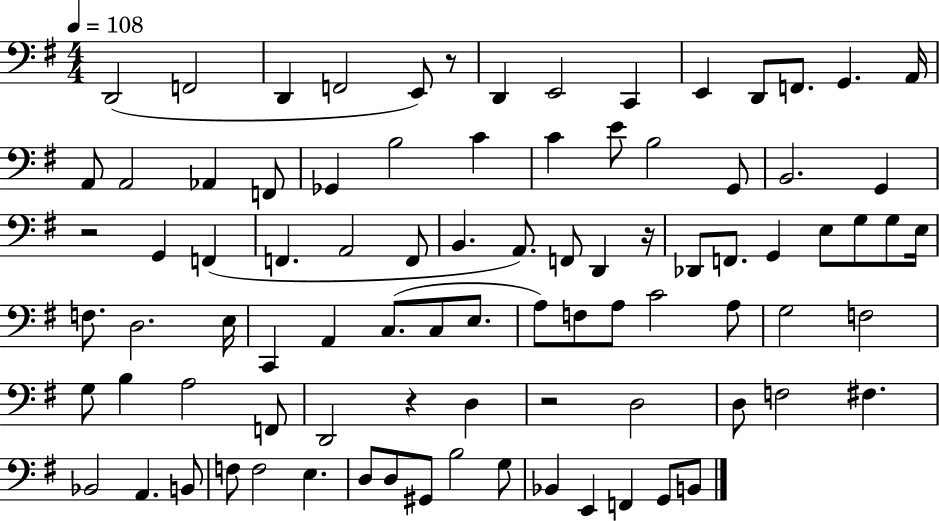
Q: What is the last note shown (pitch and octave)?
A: B2